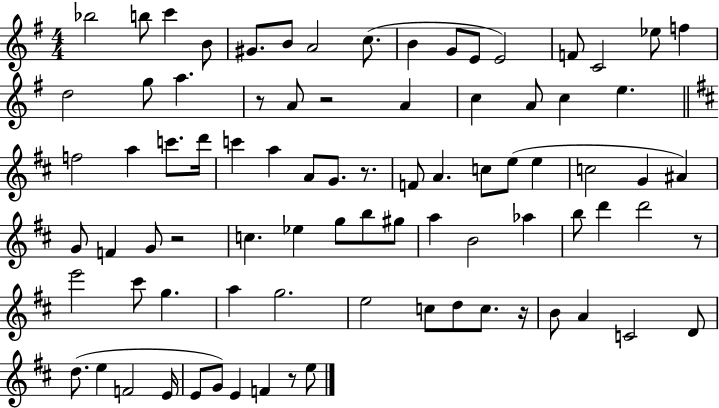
Bb5/h B5/e C6/q B4/e G#4/e. B4/e A4/h C5/e. B4/q G4/e E4/e E4/h F4/e C4/h Eb5/e F5/q D5/h G5/e A5/q. R/e A4/e R/h A4/q C5/q A4/e C5/q E5/q. F5/h A5/q C6/e. D6/s C6/q A5/q A4/e G4/e. R/e. F4/e A4/q. C5/e E5/e E5/q C5/h G4/q A#4/q G4/e F4/q G4/e R/h C5/q. Eb5/q G5/e B5/e G#5/e A5/q B4/h Ab5/q B5/e D6/q D6/h R/e E6/h C#6/e G5/q. A5/q G5/h. E5/h C5/e D5/e C5/e. R/s B4/e A4/q C4/h D4/e D5/e. E5/q F4/h E4/s E4/e G4/e E4/q F4/q R/e E5/e